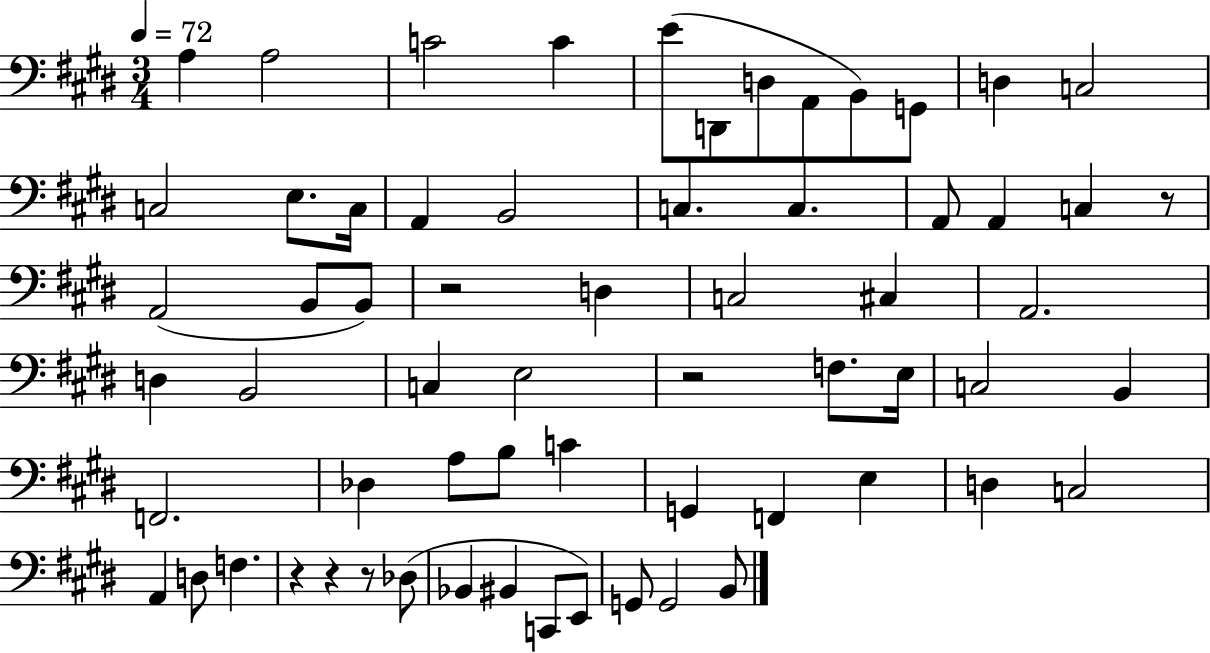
{
  \clef bass
  \numericTimeSignature
  \time 3/4
  \key e \major
  \tempo 4 = 72
  a4 a2 | c'2 c'4 | e'8( d,8 d8 a,8 b,8) g,8 | d4 c2 | \break c2 e8. c16 | a,4 b,2 | c4. c4. | a,8 a,4 c4 r8 | \break a,2( b,8 b,8) | r2 d4 | c2 cis4 | a,2. | \break d4 b,2 | c4 e2 | r2 f8. e16 | c2 b,4 | \break f,2. | des4 a8 b8 c'4 | g,4 f,4 e4 | d4 c2 | \break a,4 d8 f4. | r4 r4 r8 des8( | bes,4 bis,4 c,8 e,8) | g,8 g,2 b,8 | \break \bar "|."
}